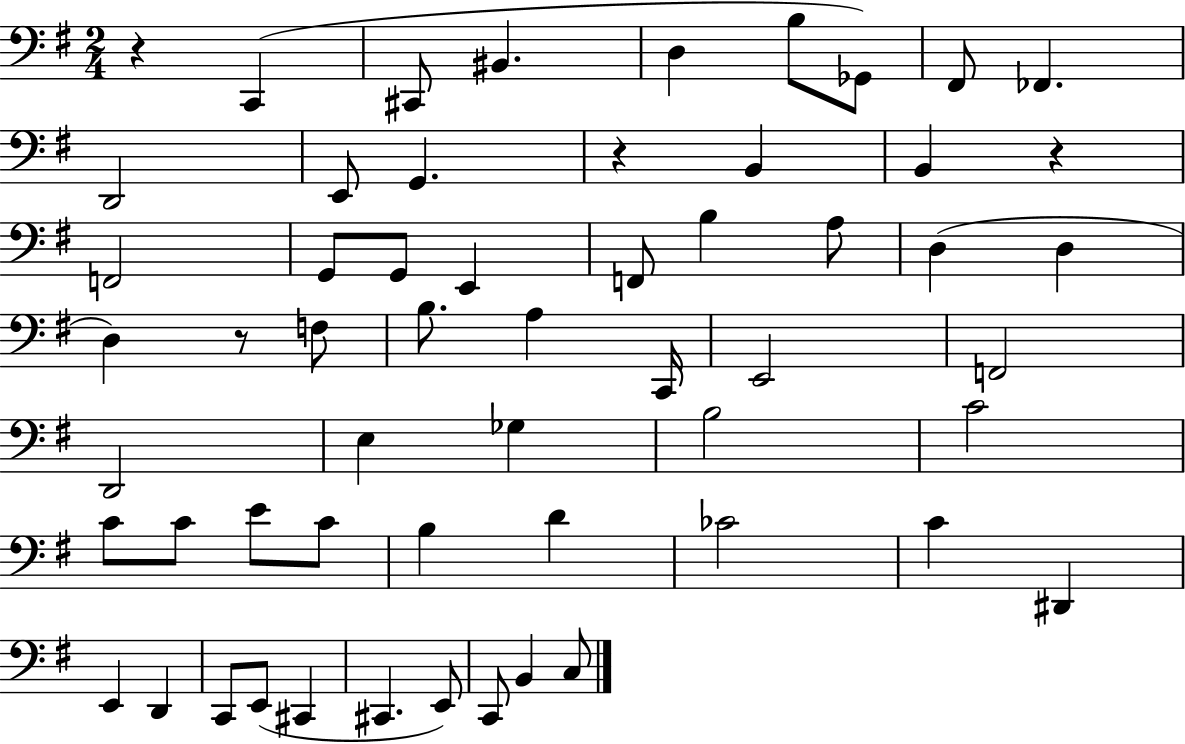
{
  \clef bass
  \numericTimeSignature
  \time 2/4
  \key g \major
  r4 c,4( | cis,8 bis,4. | d4 b8 ges,8) | fis,8 fes,4. | \break d,2 | e,8 g,4. | r4 b,4 | b,4 r4 | \break f,2 | g,8 g,8 e,4 | f,8 b4 a8 | d4( d4 | \break d4) r8 f8 | b8. a4 c,16 | e,2 | f,2 | \break d,2 | e4 ges4 | b2 | c'2 | \break c'8 c'8 e'8 c'8 | b4 d'4 | ces'2 | c'4 dis,4 | \break e,4 d,4 | c,8 e,8( cis,4 | cis,4. e,8) | c,8 b,4 c8 | \break \bar "|."
}